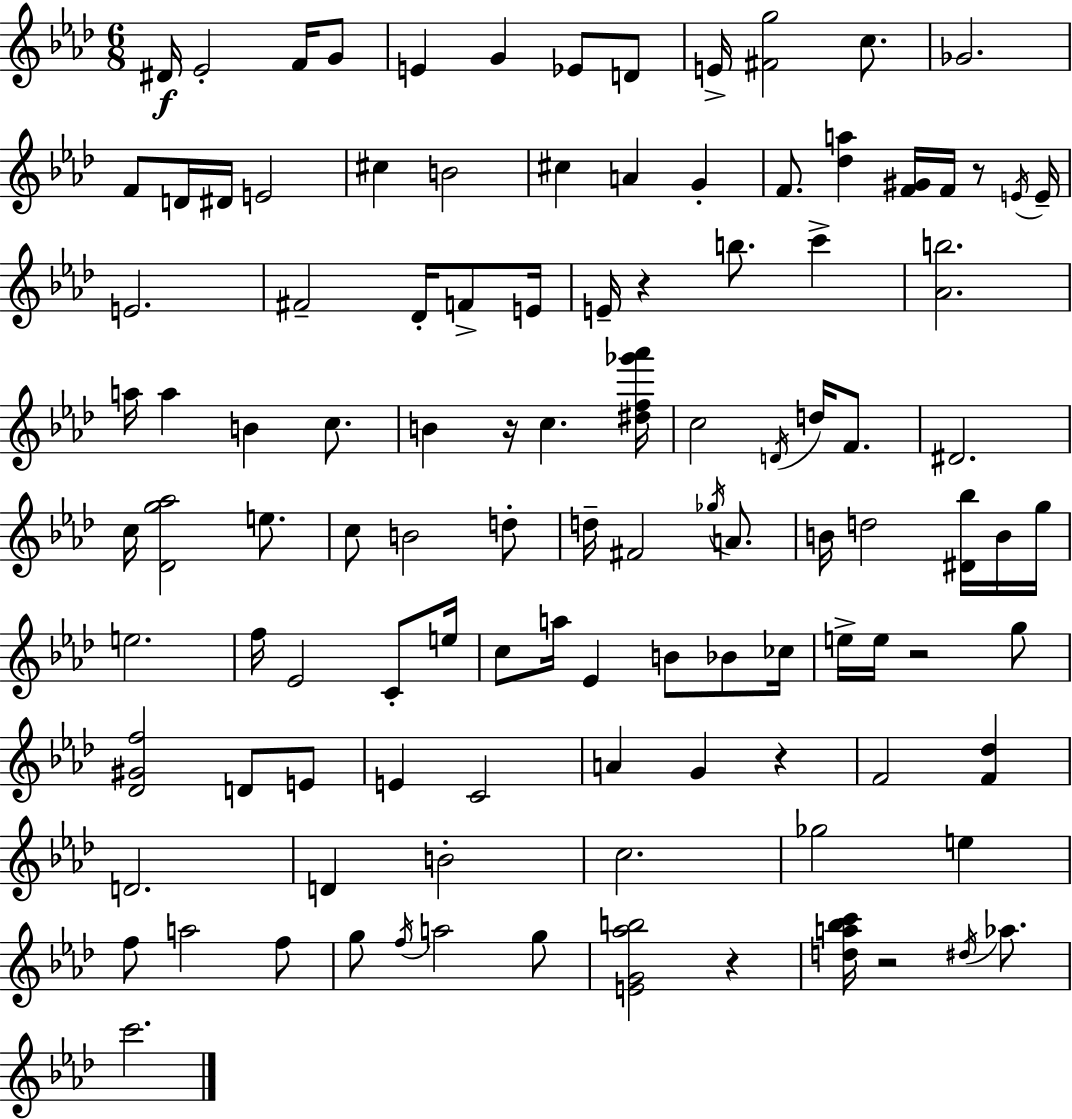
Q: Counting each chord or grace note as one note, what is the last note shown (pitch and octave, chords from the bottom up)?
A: C6